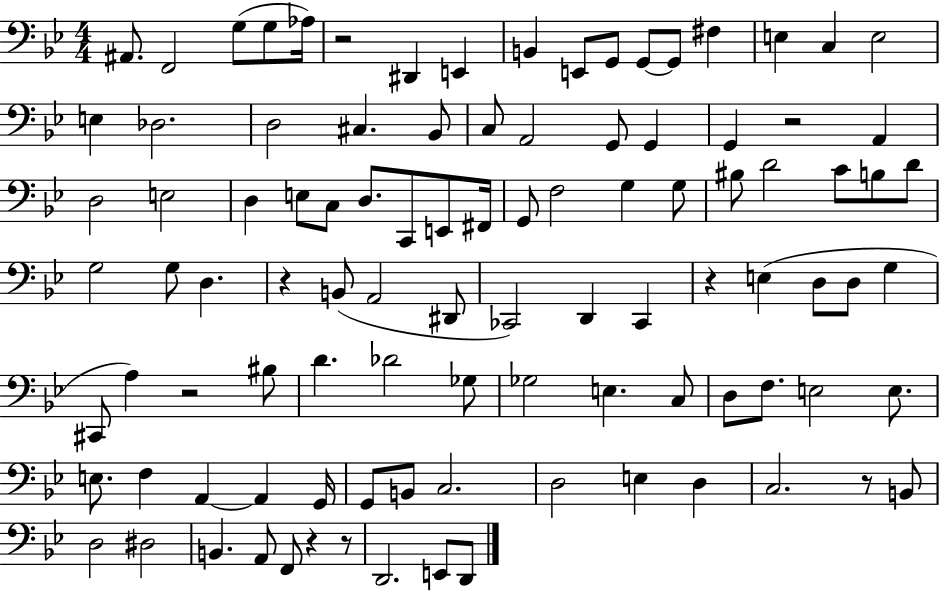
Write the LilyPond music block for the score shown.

{
  \clef bass
  \numericTimeSignature
  \time 4/4
  \key bes \major
  ais,8. f,2 g8( g8 aes16) | r2 dis,4 e,4 | b,4 e,8 g,8 g,8~ g,8 fis4 | e4 c4 e2 | \break e4 des2. | d2 cis4. bes,8 | c8 a,2 g,8 g,4 | g,4 r2 a,4 | \break d2 e2 | d4 e8 c8 d8. c,8 e,8 fis,16 | g,8 f2 g4 g8 | bis8 d'2 c'8 b8 d'8 | \break g2 g8 d4. | r4 b,8( a,2 dis,8 | ces,2) d,4 ces,4 | r4 e4( d8 d8 g4 | \break cis,8 a4) r2 bis8 | d'4. des'2 ges8 | ges2 e4. c8 | d8 f8. e2 e8. | \break e8. f4 a,4~ a,4 g,16 | g,8 b,8 c2. | d2 e4 d4 | c2. r8 b,8 | \break d2 dis2 | b,4. a,8 f,8 r4 r8 | d,2. e,8 d,8 | \bar "|."
}